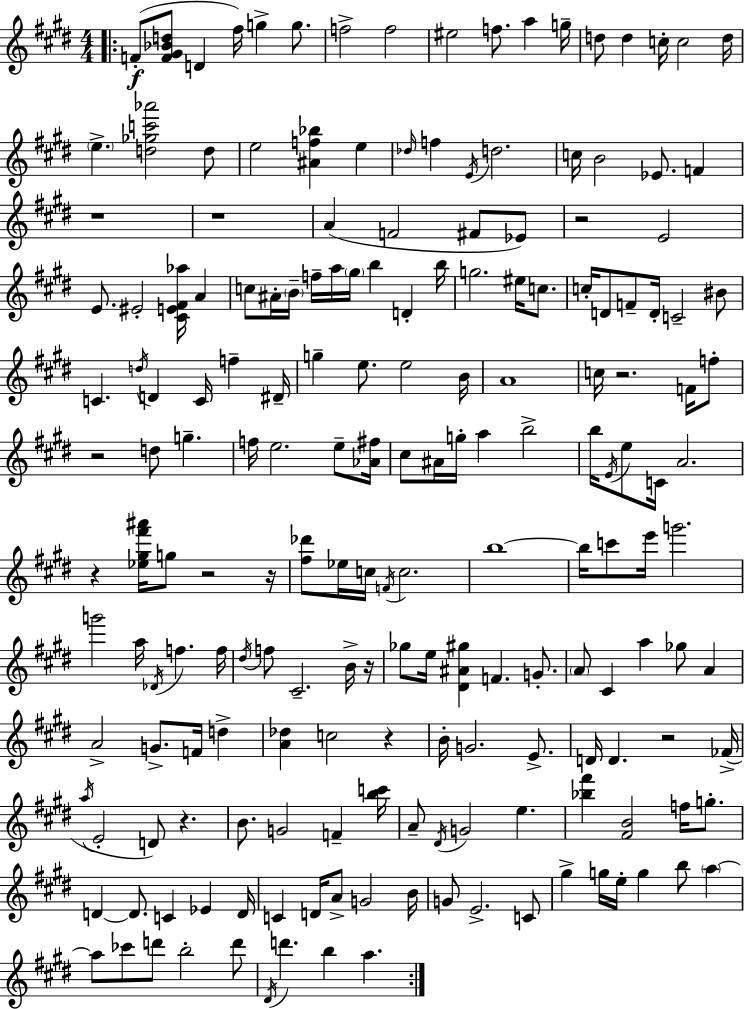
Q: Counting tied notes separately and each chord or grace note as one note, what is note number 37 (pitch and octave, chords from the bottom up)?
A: E4